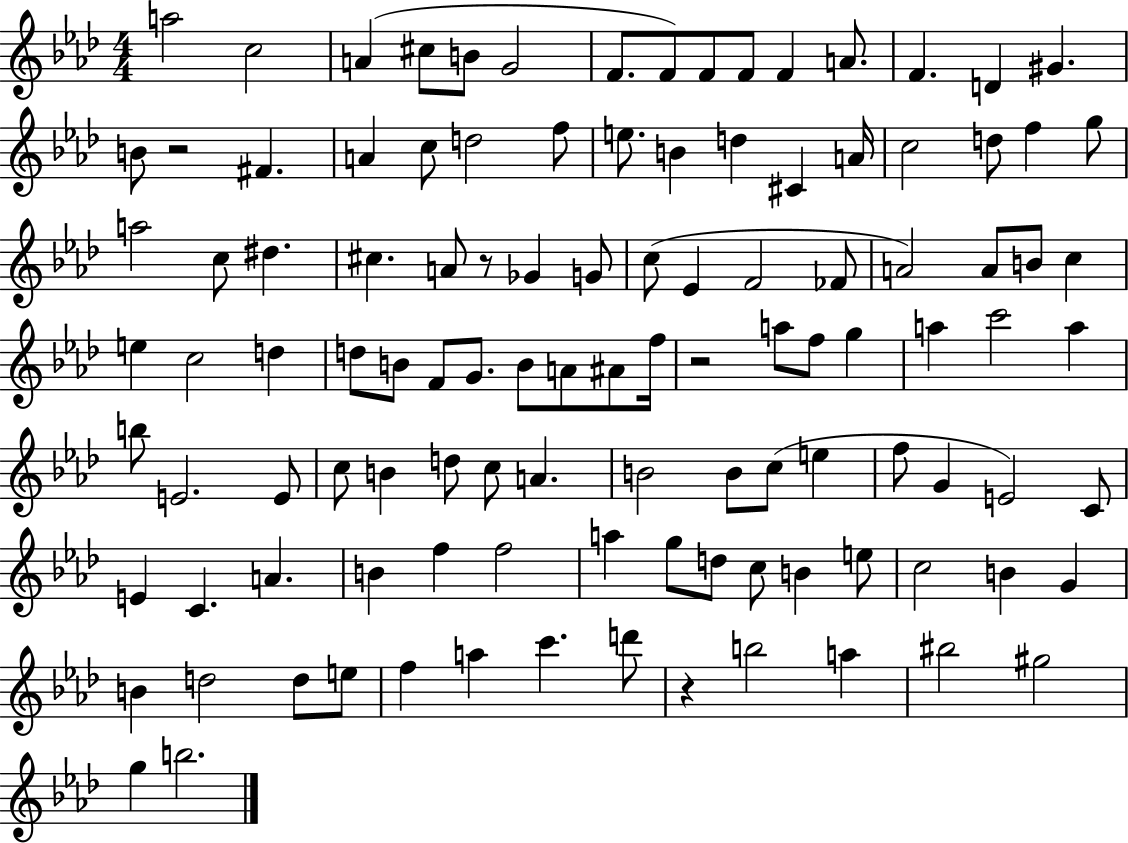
A5/h C5/h A4/q C#5/e B4/e G4/h F4/e. F4/e F4/e F4/e F4/q A4/e. F4/q. D4/q G#4/q. B4/e R/h F#4/q. A4/q C5/e D5/h F5/e E5/e. B4/q D5/q C#4/q A4/s C5/h D5/e F5/q G5/e A5/h C5/e D#5/q. C#5/q. A4/e R/e Gb4/q G4/e C5/e Eb4/q F4/h Fb4/e A4/h A4/e B4/e C5/q E5/q C5/h D5/q D5/e B4/e F4/e G4/e. B4/e A4/e A#4/e F5/s R/h A5/e F5/e G5/q A5/q C6/h A5/q B5/e E4/h. E4/e C5/e B4/q D5/e C5/e A4/q. B4/h B4/e C5/e E5/q F5/e G4/q E4/h C4/e E4/q C4/q. A4/q. B4/q F5/q F5/h A5/q G5/e D5/e C5/e B4/q E5/e C5/h B4/q G4/q B4/q D5/h D5/e E5/e F5/q A5/q C6/q. D6/e R/q B5/h A5/q B#5/h G#5/h G5/q B5/h.